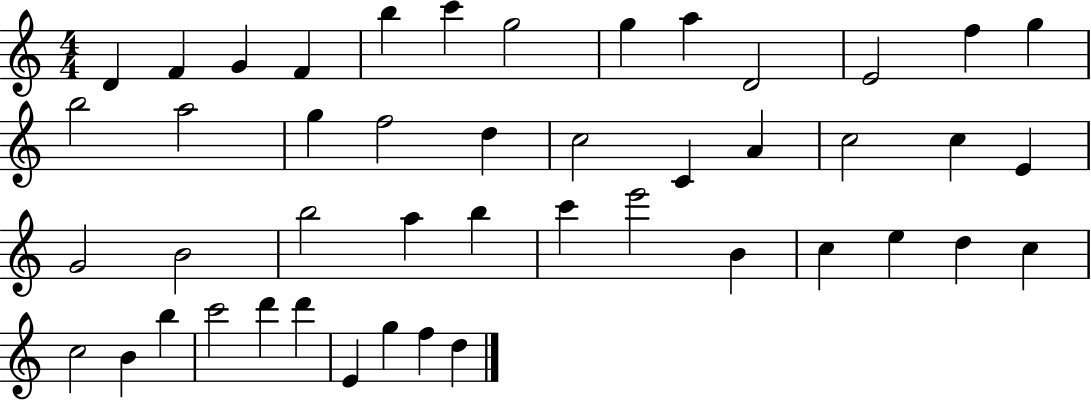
{
  \clef treble
  \numericTimeSignature
  \time 4/4
  \key c \major
  d'4 f'4 g'4 f'4 | b''4 c'''4 g''2 | g''4 a''4 d'2 | e'2 f''4 g''4 | \break b''2 a''2 | g''4 f''2 d''4 | c''2 c'4 a'4 | c''2 c''4 e'4 | \break g'2 b'2 | b''2 a''4 b''4 | c'''4 e'''2 b'4 | c''4 e''4 d''4 c''4 | \break c''2 b'4 b''4 | c'''2 d'''4 d'''4 | e'4 g''4 f''4 d''4 | \bar "|."
}